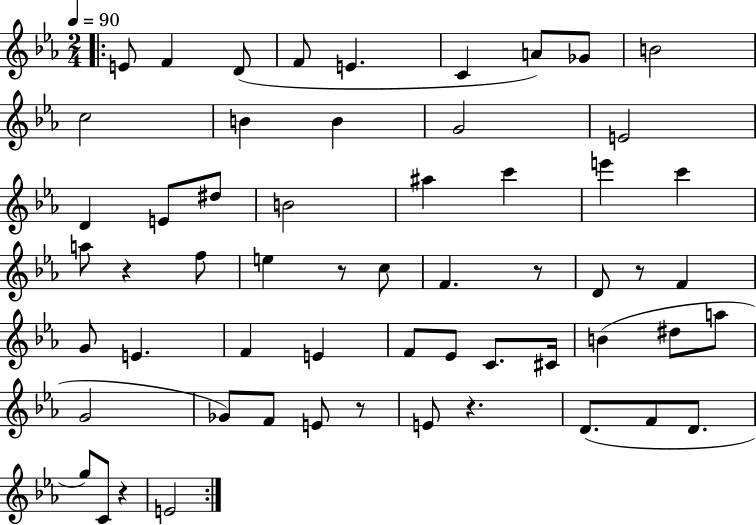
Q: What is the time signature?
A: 2/4